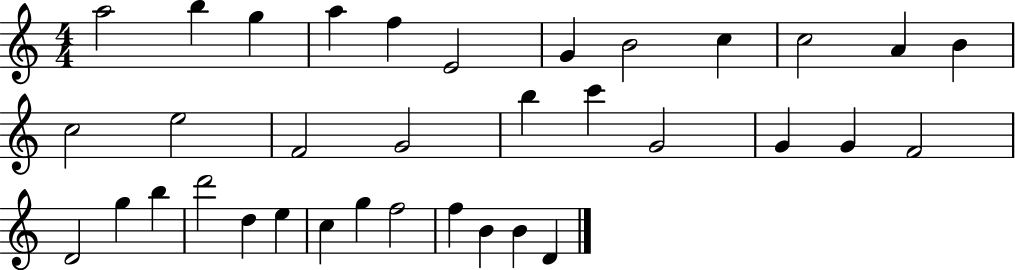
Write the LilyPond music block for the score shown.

{
  \clef treble
  \numericTimeSignature
  \time 4/4
  \key c \major
  a''2 b''4 g''4 | a''4 f''4 e'2 | g'4 b'2 c''4 | c''2 a'4 b'4 | \break c''2 e''2 | f'2 g'2 | b''4 c'''4 g'2 | g'4 g'4 f'2 | \break d'2 g''4 b''4 | d'''2 d''4 e''4 | c''4 g''4 f''2 | f''4 b'4 b'4 d'4 | \break \bar "|."
}